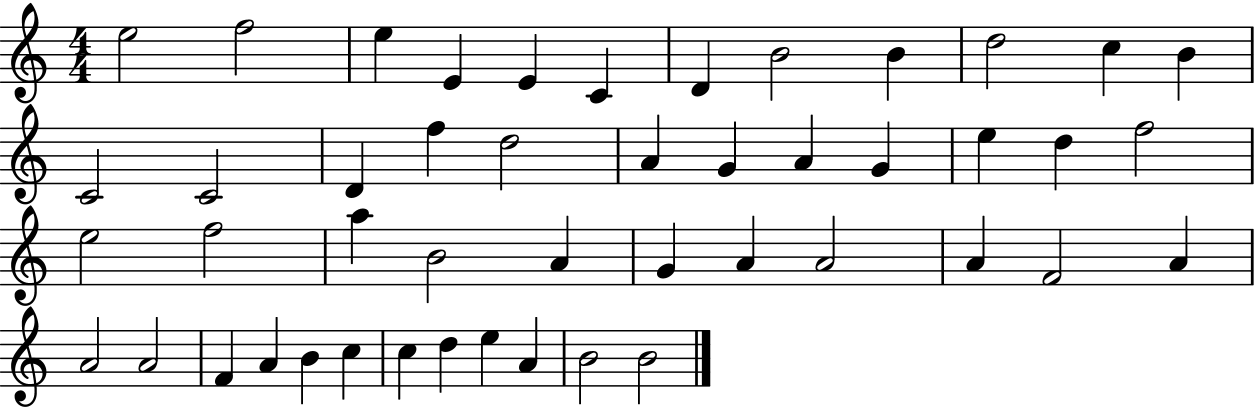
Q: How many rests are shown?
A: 0